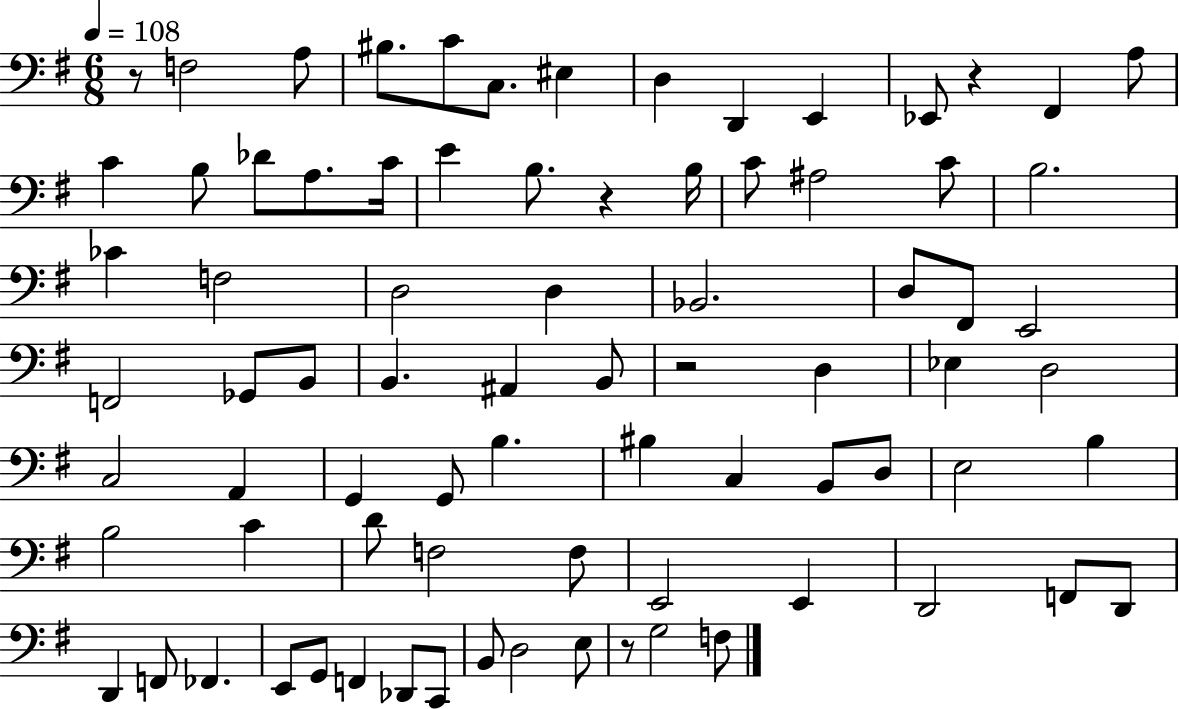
X:1
T:
M:6/8
L:1/8
Q:1/4=108
K:G clef=bass
z =F,4 A, | ^B,3/2 C C,3/2 ^E,2 | D,2 D,,2 E,,2 | _E,, z2 F,,2 A, |
C2 B, _D A,3/2 C/2 | E2 B,3/2 z2 B,/2 | C ^A,4 C | B,6 |
_C2 =F,4 | D,4 D,2 | _B,,6 | D, F,, E,,4 |
=F,,4 _G,, B,, | B,,3 ^A,,2 B,, | z4 D,2 | _E,2 D,4 |
C,4 A,,2 | G,,2 G,, B,3 | ^B,2 C,2 =B,, D, | E,4 B,2 |
B,4 C2 | D =F,4 =F, | E,,4 E,,2 | D,,4 =F,, D,, |
D,,2 =F,, _F,,3 | E,, G,, =F,,2 _D,, C,, | B,, D,4 E, | z G,4 =F, |]